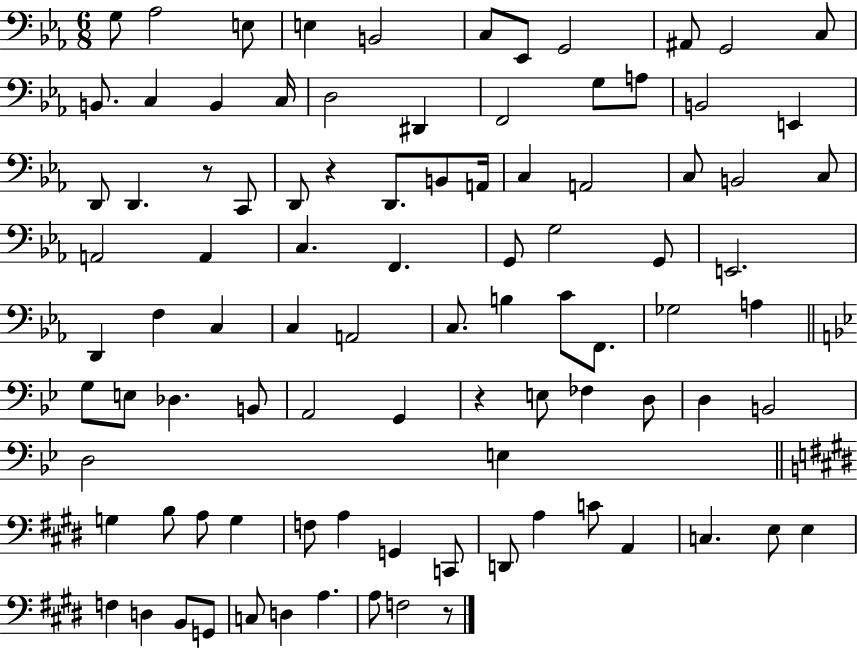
{
  \clef bass
  \numericTimeSignature
  \time 6/8
  \key ees \major
  g8 aes2 e8 | e4 b,2 | c8 ees,8 g,2 | ais,8 g,2 c8 | \break b,8. c4 b,4 c16 | d2 dis,4 | f,2 g8 a8 | b,2 e,4 | \break d,8 d,4. r8 c,8 | d,8 r4 d,8. b,8 a,16 | c4 a,2 | c8 b,2 c8 | \break a,2 a,4 | c4. f,4. | g,8 g2 g,8 | e,2. | \break d,4 f4 c4 | c4 a,2 | c8. b4 c'8 f,8. | ges2 a4 | \break \bar "||" \break \key bes \major g8 e8 des4. b,8 | a,2 g,4 | r4 e8 fes4 d8 | d4 b,2 | \break d2 e4 | \bar "||" \break \key e \major g4 b8 a8 g4 | f8 a4 g,4 c,8 | d,8 a4 c'8 a,4 | c4. e8 e4 | \break f4 d4 b,8 g,8 | c8 d4 a4. | a8 f2 r8 | \bar "|."
}